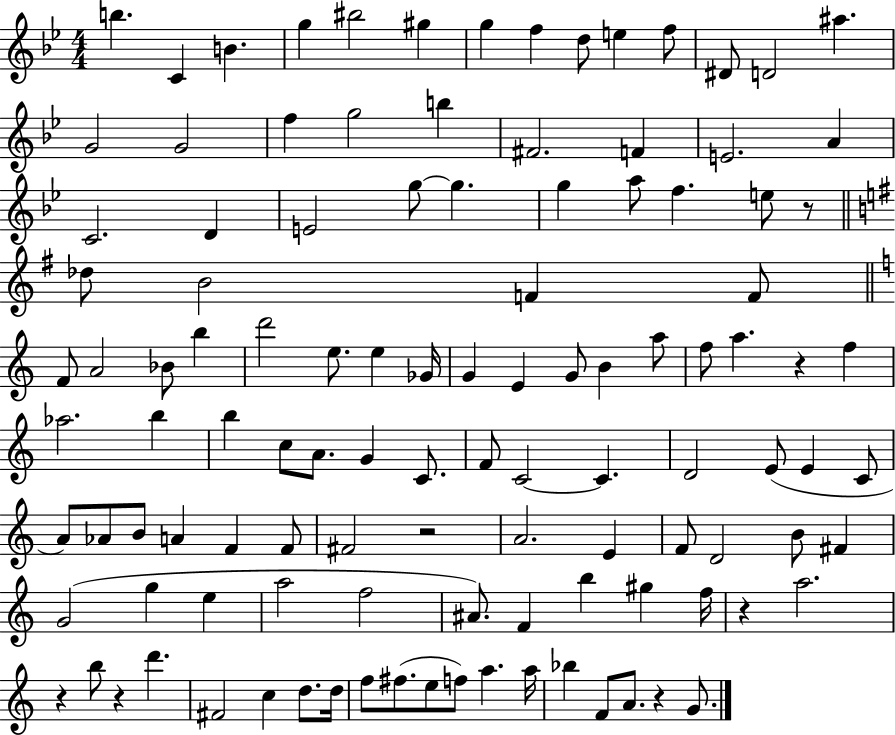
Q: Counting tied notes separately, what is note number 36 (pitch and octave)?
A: F4